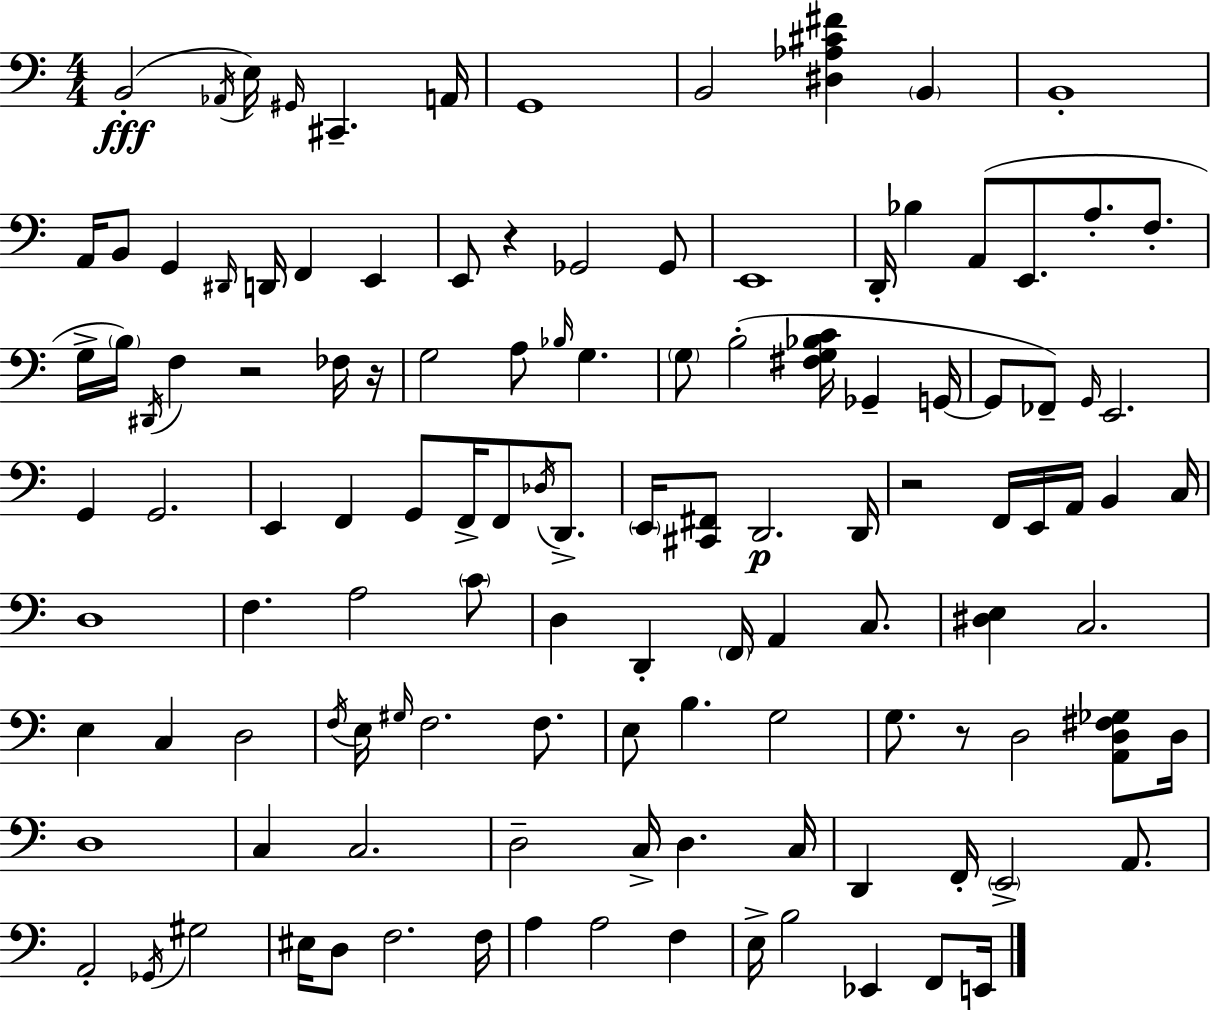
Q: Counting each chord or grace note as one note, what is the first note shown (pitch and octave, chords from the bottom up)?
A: B2